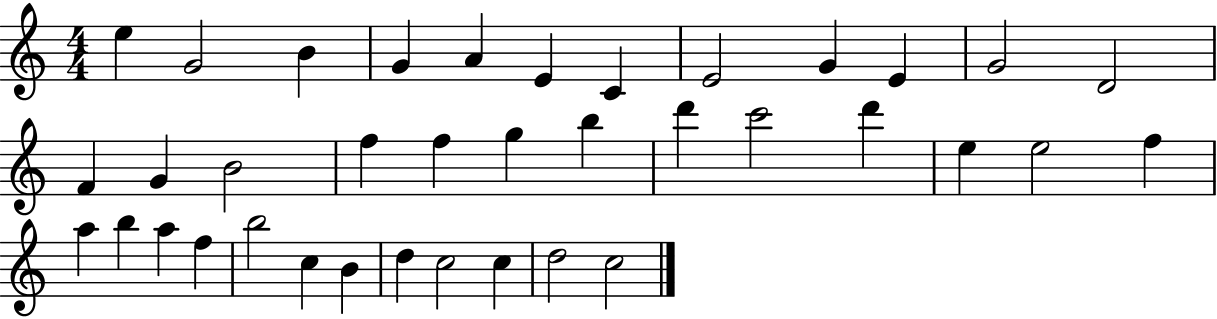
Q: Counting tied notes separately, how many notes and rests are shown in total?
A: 37